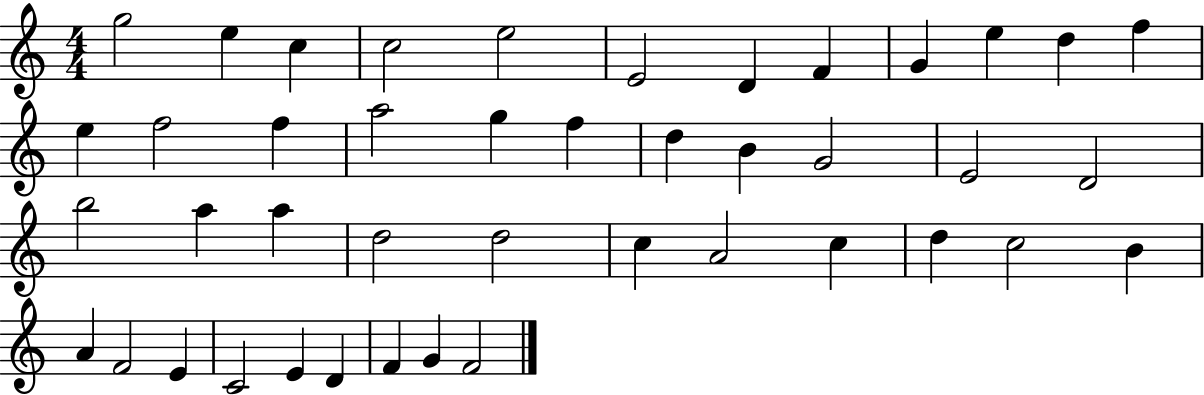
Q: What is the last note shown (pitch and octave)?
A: F4